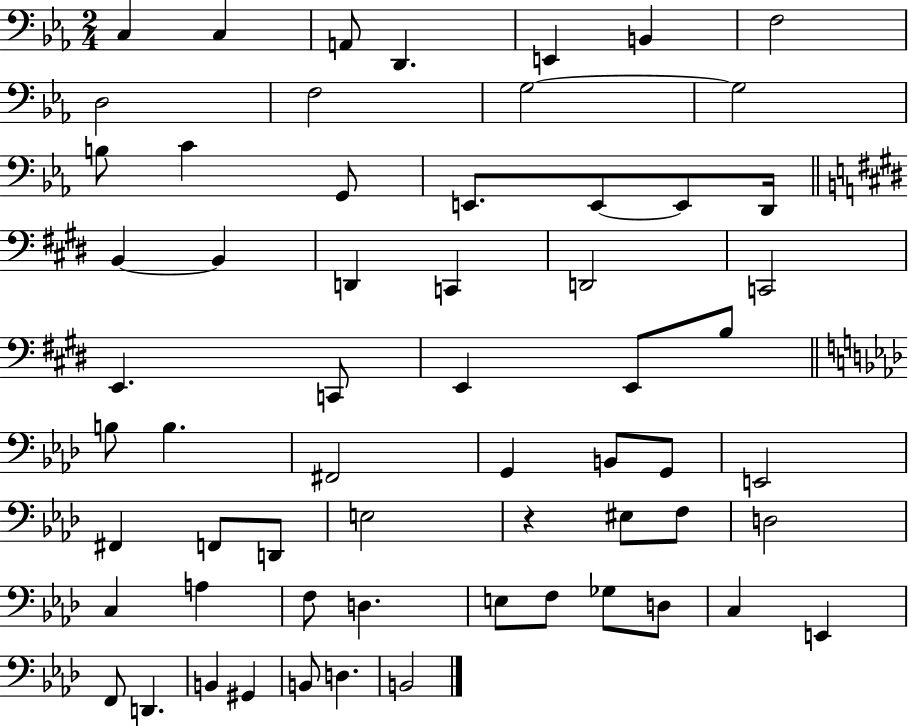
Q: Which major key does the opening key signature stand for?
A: Eb major